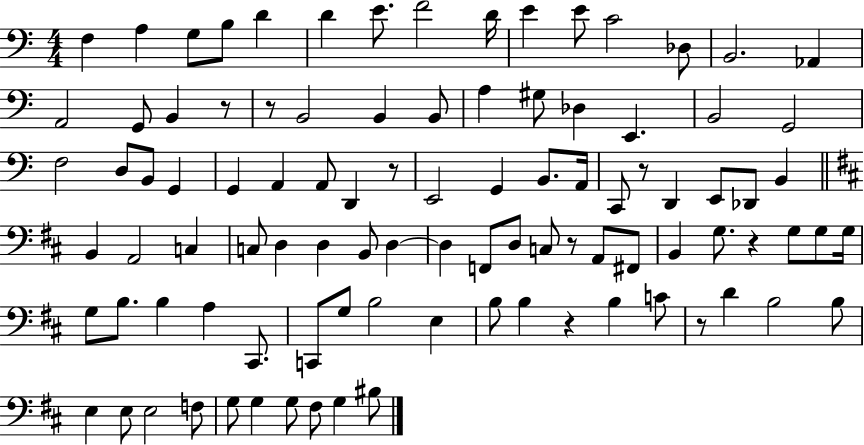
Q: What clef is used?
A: bass